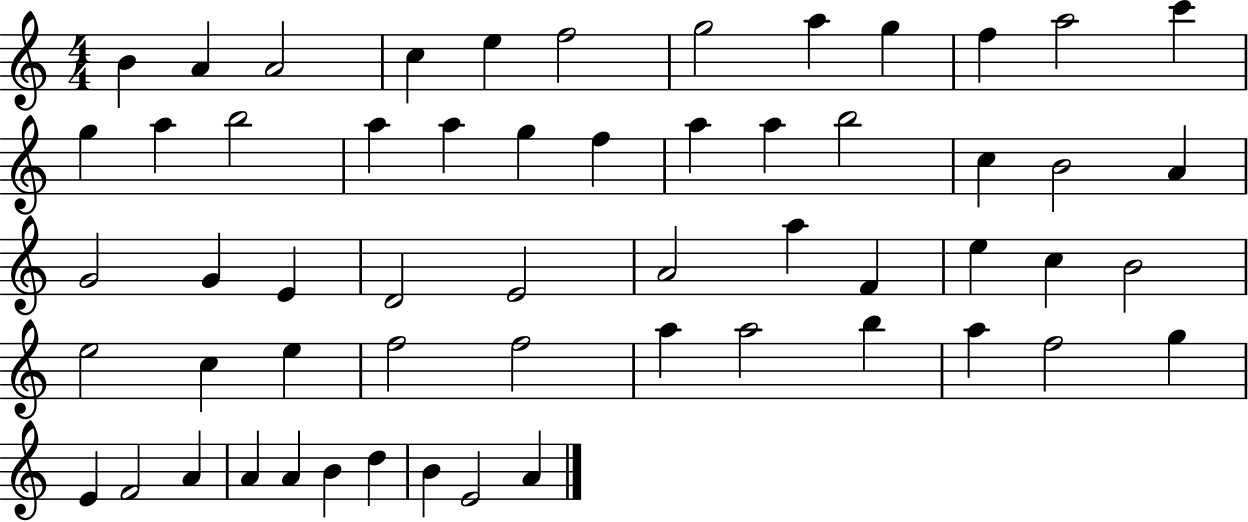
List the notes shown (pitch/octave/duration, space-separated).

B4/q A4/q A4/h C5/q E5/q F5/h G5/h A5/q G5/q F5/q A5/h C6/q G5/q A5/q B5/h A5/q A5/q G5/q F5/q A5/q A5/q B5/h C5/q B4/h A4/q G4/h G4/q E4/q D4/h E4/h A4/h A5/q F4/q E5/q C5/q B4/h E5/h C5/q E5/q F5/h F5/h A5/q A5/h B5/q A5/q F5/h G5/q E4/q F4/h A4/q A4/q A4/q B4/q D5/q B4/q E4/h A4/q